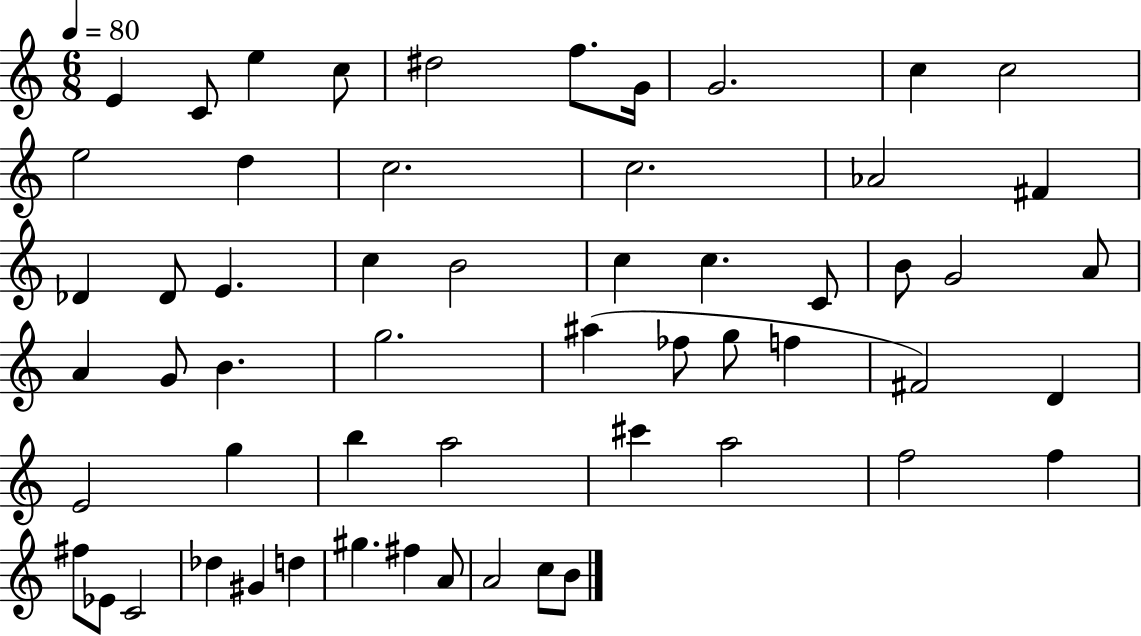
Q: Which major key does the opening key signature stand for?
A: C major